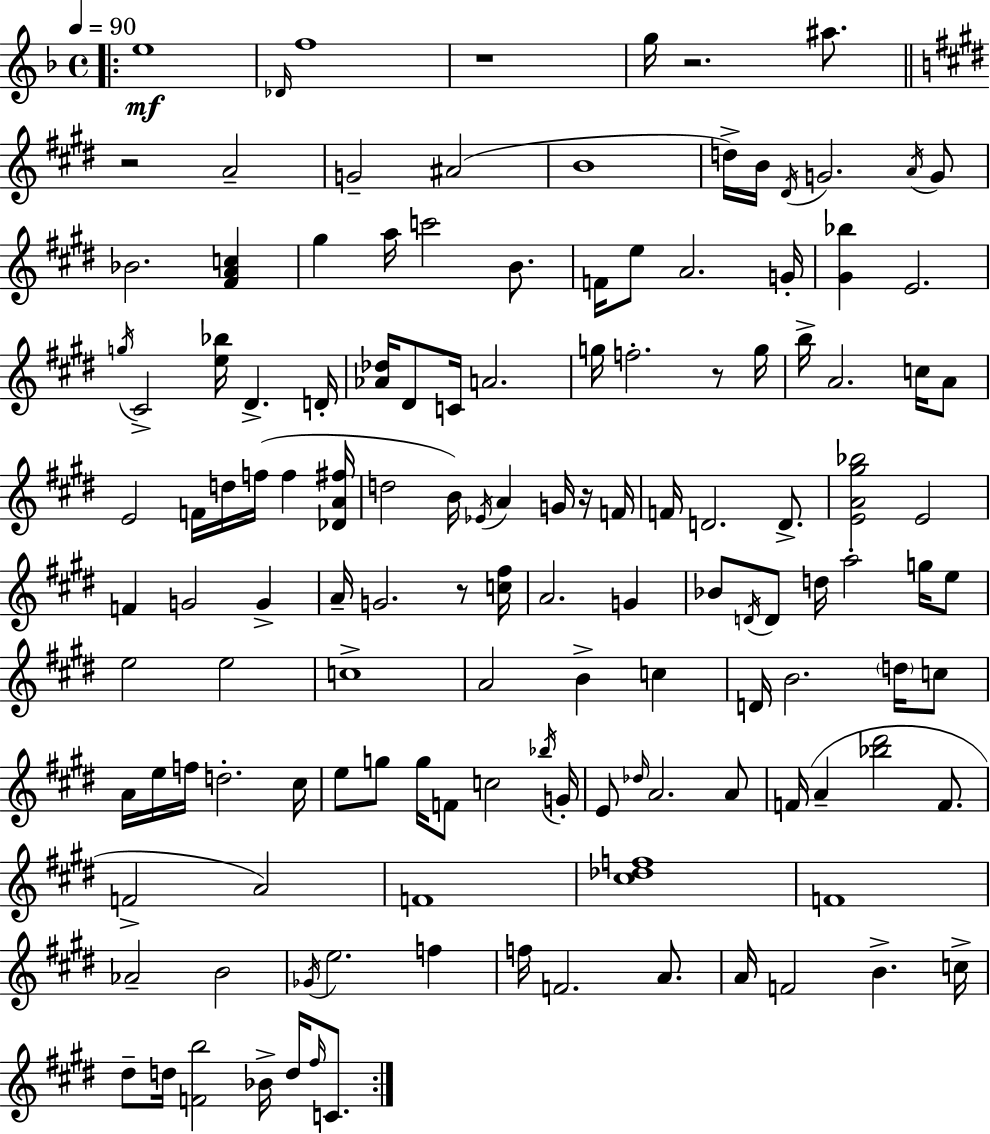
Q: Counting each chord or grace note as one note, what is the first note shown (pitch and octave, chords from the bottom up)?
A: E5